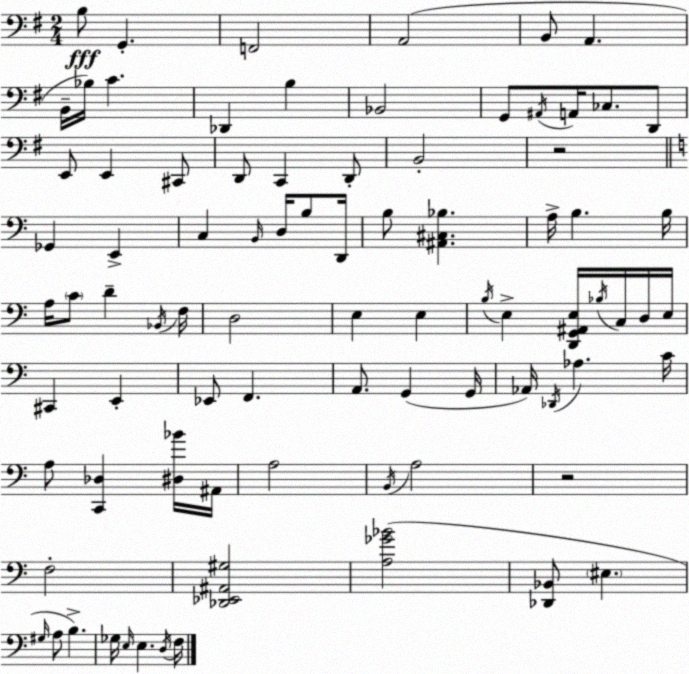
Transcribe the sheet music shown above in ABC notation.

X:1
T:
M:2/4
L:1/8
K:G clef=bass
!fff!B, .G,,3 | =F,,4 | (A,,4 | B,, A,,3 |
!tenuto!B,,/2 _B,/2) C3 | _D,,2 B,2 | _B,,4 | G,, {/^A,,/2} =A,,/2 _C,3/2 D,, |
E,, E,,2 ^C,, | D,, C,,2 .D,, | .B,,4 | z4 ||
K:Am clef=bass
_G,,2 !accent!E,,2 | C,2 {B,,/2} D,/2 B, D,,/2 | B, [^A,,^C,_B,]3 | !accent!A,/2 B,3 B,/2 |
A,/2 C !tenuto!D2 {/_B,,/2} F,/2 | D,4 | E,2 E,2 | {/B,/2} !accent!E,2 [D,,G,,^A,,E,]/2 {/_B,/2} C,/2 D,/2 E,/2 |
^C,,2 .E,,2 | _E,, F,,3 | A,,3/2 (G,,2 G,,/2 | _A,,/2) {/_D,,/2} _A,3 C/2 |
A, [C,,_D,]2 [^D,_B]/2 ^A,,/2 | A,4 | {/B,,/2} A,4 | z4 |
.F,4 | [_D,,_E,,^A,,^G,]4 | ([A,_G_B]4 | [_D,,_B,,] ^E,3 |
{^G,/2} A, !accent!B,3) | _G,/2 {E,/2} E,3 {/D,/2} F,/2 |]